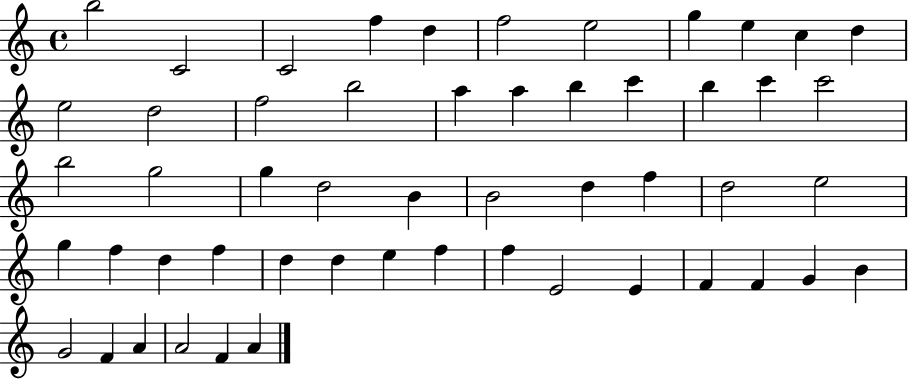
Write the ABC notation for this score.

X:1
T:
M:C
L:1/8
K:C
b4 C4 | C4 f2 d2 | f4 e4 | g2 e2 c2 d2 |
e4 d4 | f4 b4 | a2 a2 b2 c'2 | b2 c'2 c'4 |
b4 g4 | g2 d4 B2 | B4 d2 f2 | d4 e4 |
g2 f2 d2 f2 | d2 d2 e2 f2 | f2 E4 E2 | F2 F2 G2 B2 |
G4 F2 A2 | A4 F2 A2 |]